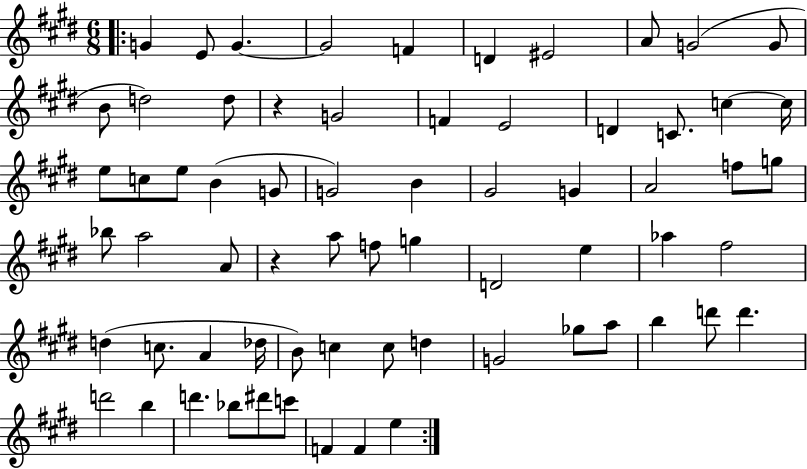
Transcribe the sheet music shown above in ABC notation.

X:1
T:
M:6/8
L:1/8
K:E
|: =G2 E =G3- | =G4 =F2 | =D2 ^E4 | A (=G4 =G |
B =d4) =d | z2 =G4 | =F2 E4 | =D2 =C3/2 =c2- =c/2 |
e =c e (B2 =G | =G4) B2 | G4 =G2 | A4 =f =g |
_b a4 A | z2 a =f =g2 | =D4 e2 | _a2 f4 |
(=d2 =c3/2 A2 _d/2 | B) =c2 =c =d2 | =G4 _g a | b2 =d' =d'3 |
=d'4 b2 | =d'3 _b ^d' =c' | =F2 =F2 e2 :|